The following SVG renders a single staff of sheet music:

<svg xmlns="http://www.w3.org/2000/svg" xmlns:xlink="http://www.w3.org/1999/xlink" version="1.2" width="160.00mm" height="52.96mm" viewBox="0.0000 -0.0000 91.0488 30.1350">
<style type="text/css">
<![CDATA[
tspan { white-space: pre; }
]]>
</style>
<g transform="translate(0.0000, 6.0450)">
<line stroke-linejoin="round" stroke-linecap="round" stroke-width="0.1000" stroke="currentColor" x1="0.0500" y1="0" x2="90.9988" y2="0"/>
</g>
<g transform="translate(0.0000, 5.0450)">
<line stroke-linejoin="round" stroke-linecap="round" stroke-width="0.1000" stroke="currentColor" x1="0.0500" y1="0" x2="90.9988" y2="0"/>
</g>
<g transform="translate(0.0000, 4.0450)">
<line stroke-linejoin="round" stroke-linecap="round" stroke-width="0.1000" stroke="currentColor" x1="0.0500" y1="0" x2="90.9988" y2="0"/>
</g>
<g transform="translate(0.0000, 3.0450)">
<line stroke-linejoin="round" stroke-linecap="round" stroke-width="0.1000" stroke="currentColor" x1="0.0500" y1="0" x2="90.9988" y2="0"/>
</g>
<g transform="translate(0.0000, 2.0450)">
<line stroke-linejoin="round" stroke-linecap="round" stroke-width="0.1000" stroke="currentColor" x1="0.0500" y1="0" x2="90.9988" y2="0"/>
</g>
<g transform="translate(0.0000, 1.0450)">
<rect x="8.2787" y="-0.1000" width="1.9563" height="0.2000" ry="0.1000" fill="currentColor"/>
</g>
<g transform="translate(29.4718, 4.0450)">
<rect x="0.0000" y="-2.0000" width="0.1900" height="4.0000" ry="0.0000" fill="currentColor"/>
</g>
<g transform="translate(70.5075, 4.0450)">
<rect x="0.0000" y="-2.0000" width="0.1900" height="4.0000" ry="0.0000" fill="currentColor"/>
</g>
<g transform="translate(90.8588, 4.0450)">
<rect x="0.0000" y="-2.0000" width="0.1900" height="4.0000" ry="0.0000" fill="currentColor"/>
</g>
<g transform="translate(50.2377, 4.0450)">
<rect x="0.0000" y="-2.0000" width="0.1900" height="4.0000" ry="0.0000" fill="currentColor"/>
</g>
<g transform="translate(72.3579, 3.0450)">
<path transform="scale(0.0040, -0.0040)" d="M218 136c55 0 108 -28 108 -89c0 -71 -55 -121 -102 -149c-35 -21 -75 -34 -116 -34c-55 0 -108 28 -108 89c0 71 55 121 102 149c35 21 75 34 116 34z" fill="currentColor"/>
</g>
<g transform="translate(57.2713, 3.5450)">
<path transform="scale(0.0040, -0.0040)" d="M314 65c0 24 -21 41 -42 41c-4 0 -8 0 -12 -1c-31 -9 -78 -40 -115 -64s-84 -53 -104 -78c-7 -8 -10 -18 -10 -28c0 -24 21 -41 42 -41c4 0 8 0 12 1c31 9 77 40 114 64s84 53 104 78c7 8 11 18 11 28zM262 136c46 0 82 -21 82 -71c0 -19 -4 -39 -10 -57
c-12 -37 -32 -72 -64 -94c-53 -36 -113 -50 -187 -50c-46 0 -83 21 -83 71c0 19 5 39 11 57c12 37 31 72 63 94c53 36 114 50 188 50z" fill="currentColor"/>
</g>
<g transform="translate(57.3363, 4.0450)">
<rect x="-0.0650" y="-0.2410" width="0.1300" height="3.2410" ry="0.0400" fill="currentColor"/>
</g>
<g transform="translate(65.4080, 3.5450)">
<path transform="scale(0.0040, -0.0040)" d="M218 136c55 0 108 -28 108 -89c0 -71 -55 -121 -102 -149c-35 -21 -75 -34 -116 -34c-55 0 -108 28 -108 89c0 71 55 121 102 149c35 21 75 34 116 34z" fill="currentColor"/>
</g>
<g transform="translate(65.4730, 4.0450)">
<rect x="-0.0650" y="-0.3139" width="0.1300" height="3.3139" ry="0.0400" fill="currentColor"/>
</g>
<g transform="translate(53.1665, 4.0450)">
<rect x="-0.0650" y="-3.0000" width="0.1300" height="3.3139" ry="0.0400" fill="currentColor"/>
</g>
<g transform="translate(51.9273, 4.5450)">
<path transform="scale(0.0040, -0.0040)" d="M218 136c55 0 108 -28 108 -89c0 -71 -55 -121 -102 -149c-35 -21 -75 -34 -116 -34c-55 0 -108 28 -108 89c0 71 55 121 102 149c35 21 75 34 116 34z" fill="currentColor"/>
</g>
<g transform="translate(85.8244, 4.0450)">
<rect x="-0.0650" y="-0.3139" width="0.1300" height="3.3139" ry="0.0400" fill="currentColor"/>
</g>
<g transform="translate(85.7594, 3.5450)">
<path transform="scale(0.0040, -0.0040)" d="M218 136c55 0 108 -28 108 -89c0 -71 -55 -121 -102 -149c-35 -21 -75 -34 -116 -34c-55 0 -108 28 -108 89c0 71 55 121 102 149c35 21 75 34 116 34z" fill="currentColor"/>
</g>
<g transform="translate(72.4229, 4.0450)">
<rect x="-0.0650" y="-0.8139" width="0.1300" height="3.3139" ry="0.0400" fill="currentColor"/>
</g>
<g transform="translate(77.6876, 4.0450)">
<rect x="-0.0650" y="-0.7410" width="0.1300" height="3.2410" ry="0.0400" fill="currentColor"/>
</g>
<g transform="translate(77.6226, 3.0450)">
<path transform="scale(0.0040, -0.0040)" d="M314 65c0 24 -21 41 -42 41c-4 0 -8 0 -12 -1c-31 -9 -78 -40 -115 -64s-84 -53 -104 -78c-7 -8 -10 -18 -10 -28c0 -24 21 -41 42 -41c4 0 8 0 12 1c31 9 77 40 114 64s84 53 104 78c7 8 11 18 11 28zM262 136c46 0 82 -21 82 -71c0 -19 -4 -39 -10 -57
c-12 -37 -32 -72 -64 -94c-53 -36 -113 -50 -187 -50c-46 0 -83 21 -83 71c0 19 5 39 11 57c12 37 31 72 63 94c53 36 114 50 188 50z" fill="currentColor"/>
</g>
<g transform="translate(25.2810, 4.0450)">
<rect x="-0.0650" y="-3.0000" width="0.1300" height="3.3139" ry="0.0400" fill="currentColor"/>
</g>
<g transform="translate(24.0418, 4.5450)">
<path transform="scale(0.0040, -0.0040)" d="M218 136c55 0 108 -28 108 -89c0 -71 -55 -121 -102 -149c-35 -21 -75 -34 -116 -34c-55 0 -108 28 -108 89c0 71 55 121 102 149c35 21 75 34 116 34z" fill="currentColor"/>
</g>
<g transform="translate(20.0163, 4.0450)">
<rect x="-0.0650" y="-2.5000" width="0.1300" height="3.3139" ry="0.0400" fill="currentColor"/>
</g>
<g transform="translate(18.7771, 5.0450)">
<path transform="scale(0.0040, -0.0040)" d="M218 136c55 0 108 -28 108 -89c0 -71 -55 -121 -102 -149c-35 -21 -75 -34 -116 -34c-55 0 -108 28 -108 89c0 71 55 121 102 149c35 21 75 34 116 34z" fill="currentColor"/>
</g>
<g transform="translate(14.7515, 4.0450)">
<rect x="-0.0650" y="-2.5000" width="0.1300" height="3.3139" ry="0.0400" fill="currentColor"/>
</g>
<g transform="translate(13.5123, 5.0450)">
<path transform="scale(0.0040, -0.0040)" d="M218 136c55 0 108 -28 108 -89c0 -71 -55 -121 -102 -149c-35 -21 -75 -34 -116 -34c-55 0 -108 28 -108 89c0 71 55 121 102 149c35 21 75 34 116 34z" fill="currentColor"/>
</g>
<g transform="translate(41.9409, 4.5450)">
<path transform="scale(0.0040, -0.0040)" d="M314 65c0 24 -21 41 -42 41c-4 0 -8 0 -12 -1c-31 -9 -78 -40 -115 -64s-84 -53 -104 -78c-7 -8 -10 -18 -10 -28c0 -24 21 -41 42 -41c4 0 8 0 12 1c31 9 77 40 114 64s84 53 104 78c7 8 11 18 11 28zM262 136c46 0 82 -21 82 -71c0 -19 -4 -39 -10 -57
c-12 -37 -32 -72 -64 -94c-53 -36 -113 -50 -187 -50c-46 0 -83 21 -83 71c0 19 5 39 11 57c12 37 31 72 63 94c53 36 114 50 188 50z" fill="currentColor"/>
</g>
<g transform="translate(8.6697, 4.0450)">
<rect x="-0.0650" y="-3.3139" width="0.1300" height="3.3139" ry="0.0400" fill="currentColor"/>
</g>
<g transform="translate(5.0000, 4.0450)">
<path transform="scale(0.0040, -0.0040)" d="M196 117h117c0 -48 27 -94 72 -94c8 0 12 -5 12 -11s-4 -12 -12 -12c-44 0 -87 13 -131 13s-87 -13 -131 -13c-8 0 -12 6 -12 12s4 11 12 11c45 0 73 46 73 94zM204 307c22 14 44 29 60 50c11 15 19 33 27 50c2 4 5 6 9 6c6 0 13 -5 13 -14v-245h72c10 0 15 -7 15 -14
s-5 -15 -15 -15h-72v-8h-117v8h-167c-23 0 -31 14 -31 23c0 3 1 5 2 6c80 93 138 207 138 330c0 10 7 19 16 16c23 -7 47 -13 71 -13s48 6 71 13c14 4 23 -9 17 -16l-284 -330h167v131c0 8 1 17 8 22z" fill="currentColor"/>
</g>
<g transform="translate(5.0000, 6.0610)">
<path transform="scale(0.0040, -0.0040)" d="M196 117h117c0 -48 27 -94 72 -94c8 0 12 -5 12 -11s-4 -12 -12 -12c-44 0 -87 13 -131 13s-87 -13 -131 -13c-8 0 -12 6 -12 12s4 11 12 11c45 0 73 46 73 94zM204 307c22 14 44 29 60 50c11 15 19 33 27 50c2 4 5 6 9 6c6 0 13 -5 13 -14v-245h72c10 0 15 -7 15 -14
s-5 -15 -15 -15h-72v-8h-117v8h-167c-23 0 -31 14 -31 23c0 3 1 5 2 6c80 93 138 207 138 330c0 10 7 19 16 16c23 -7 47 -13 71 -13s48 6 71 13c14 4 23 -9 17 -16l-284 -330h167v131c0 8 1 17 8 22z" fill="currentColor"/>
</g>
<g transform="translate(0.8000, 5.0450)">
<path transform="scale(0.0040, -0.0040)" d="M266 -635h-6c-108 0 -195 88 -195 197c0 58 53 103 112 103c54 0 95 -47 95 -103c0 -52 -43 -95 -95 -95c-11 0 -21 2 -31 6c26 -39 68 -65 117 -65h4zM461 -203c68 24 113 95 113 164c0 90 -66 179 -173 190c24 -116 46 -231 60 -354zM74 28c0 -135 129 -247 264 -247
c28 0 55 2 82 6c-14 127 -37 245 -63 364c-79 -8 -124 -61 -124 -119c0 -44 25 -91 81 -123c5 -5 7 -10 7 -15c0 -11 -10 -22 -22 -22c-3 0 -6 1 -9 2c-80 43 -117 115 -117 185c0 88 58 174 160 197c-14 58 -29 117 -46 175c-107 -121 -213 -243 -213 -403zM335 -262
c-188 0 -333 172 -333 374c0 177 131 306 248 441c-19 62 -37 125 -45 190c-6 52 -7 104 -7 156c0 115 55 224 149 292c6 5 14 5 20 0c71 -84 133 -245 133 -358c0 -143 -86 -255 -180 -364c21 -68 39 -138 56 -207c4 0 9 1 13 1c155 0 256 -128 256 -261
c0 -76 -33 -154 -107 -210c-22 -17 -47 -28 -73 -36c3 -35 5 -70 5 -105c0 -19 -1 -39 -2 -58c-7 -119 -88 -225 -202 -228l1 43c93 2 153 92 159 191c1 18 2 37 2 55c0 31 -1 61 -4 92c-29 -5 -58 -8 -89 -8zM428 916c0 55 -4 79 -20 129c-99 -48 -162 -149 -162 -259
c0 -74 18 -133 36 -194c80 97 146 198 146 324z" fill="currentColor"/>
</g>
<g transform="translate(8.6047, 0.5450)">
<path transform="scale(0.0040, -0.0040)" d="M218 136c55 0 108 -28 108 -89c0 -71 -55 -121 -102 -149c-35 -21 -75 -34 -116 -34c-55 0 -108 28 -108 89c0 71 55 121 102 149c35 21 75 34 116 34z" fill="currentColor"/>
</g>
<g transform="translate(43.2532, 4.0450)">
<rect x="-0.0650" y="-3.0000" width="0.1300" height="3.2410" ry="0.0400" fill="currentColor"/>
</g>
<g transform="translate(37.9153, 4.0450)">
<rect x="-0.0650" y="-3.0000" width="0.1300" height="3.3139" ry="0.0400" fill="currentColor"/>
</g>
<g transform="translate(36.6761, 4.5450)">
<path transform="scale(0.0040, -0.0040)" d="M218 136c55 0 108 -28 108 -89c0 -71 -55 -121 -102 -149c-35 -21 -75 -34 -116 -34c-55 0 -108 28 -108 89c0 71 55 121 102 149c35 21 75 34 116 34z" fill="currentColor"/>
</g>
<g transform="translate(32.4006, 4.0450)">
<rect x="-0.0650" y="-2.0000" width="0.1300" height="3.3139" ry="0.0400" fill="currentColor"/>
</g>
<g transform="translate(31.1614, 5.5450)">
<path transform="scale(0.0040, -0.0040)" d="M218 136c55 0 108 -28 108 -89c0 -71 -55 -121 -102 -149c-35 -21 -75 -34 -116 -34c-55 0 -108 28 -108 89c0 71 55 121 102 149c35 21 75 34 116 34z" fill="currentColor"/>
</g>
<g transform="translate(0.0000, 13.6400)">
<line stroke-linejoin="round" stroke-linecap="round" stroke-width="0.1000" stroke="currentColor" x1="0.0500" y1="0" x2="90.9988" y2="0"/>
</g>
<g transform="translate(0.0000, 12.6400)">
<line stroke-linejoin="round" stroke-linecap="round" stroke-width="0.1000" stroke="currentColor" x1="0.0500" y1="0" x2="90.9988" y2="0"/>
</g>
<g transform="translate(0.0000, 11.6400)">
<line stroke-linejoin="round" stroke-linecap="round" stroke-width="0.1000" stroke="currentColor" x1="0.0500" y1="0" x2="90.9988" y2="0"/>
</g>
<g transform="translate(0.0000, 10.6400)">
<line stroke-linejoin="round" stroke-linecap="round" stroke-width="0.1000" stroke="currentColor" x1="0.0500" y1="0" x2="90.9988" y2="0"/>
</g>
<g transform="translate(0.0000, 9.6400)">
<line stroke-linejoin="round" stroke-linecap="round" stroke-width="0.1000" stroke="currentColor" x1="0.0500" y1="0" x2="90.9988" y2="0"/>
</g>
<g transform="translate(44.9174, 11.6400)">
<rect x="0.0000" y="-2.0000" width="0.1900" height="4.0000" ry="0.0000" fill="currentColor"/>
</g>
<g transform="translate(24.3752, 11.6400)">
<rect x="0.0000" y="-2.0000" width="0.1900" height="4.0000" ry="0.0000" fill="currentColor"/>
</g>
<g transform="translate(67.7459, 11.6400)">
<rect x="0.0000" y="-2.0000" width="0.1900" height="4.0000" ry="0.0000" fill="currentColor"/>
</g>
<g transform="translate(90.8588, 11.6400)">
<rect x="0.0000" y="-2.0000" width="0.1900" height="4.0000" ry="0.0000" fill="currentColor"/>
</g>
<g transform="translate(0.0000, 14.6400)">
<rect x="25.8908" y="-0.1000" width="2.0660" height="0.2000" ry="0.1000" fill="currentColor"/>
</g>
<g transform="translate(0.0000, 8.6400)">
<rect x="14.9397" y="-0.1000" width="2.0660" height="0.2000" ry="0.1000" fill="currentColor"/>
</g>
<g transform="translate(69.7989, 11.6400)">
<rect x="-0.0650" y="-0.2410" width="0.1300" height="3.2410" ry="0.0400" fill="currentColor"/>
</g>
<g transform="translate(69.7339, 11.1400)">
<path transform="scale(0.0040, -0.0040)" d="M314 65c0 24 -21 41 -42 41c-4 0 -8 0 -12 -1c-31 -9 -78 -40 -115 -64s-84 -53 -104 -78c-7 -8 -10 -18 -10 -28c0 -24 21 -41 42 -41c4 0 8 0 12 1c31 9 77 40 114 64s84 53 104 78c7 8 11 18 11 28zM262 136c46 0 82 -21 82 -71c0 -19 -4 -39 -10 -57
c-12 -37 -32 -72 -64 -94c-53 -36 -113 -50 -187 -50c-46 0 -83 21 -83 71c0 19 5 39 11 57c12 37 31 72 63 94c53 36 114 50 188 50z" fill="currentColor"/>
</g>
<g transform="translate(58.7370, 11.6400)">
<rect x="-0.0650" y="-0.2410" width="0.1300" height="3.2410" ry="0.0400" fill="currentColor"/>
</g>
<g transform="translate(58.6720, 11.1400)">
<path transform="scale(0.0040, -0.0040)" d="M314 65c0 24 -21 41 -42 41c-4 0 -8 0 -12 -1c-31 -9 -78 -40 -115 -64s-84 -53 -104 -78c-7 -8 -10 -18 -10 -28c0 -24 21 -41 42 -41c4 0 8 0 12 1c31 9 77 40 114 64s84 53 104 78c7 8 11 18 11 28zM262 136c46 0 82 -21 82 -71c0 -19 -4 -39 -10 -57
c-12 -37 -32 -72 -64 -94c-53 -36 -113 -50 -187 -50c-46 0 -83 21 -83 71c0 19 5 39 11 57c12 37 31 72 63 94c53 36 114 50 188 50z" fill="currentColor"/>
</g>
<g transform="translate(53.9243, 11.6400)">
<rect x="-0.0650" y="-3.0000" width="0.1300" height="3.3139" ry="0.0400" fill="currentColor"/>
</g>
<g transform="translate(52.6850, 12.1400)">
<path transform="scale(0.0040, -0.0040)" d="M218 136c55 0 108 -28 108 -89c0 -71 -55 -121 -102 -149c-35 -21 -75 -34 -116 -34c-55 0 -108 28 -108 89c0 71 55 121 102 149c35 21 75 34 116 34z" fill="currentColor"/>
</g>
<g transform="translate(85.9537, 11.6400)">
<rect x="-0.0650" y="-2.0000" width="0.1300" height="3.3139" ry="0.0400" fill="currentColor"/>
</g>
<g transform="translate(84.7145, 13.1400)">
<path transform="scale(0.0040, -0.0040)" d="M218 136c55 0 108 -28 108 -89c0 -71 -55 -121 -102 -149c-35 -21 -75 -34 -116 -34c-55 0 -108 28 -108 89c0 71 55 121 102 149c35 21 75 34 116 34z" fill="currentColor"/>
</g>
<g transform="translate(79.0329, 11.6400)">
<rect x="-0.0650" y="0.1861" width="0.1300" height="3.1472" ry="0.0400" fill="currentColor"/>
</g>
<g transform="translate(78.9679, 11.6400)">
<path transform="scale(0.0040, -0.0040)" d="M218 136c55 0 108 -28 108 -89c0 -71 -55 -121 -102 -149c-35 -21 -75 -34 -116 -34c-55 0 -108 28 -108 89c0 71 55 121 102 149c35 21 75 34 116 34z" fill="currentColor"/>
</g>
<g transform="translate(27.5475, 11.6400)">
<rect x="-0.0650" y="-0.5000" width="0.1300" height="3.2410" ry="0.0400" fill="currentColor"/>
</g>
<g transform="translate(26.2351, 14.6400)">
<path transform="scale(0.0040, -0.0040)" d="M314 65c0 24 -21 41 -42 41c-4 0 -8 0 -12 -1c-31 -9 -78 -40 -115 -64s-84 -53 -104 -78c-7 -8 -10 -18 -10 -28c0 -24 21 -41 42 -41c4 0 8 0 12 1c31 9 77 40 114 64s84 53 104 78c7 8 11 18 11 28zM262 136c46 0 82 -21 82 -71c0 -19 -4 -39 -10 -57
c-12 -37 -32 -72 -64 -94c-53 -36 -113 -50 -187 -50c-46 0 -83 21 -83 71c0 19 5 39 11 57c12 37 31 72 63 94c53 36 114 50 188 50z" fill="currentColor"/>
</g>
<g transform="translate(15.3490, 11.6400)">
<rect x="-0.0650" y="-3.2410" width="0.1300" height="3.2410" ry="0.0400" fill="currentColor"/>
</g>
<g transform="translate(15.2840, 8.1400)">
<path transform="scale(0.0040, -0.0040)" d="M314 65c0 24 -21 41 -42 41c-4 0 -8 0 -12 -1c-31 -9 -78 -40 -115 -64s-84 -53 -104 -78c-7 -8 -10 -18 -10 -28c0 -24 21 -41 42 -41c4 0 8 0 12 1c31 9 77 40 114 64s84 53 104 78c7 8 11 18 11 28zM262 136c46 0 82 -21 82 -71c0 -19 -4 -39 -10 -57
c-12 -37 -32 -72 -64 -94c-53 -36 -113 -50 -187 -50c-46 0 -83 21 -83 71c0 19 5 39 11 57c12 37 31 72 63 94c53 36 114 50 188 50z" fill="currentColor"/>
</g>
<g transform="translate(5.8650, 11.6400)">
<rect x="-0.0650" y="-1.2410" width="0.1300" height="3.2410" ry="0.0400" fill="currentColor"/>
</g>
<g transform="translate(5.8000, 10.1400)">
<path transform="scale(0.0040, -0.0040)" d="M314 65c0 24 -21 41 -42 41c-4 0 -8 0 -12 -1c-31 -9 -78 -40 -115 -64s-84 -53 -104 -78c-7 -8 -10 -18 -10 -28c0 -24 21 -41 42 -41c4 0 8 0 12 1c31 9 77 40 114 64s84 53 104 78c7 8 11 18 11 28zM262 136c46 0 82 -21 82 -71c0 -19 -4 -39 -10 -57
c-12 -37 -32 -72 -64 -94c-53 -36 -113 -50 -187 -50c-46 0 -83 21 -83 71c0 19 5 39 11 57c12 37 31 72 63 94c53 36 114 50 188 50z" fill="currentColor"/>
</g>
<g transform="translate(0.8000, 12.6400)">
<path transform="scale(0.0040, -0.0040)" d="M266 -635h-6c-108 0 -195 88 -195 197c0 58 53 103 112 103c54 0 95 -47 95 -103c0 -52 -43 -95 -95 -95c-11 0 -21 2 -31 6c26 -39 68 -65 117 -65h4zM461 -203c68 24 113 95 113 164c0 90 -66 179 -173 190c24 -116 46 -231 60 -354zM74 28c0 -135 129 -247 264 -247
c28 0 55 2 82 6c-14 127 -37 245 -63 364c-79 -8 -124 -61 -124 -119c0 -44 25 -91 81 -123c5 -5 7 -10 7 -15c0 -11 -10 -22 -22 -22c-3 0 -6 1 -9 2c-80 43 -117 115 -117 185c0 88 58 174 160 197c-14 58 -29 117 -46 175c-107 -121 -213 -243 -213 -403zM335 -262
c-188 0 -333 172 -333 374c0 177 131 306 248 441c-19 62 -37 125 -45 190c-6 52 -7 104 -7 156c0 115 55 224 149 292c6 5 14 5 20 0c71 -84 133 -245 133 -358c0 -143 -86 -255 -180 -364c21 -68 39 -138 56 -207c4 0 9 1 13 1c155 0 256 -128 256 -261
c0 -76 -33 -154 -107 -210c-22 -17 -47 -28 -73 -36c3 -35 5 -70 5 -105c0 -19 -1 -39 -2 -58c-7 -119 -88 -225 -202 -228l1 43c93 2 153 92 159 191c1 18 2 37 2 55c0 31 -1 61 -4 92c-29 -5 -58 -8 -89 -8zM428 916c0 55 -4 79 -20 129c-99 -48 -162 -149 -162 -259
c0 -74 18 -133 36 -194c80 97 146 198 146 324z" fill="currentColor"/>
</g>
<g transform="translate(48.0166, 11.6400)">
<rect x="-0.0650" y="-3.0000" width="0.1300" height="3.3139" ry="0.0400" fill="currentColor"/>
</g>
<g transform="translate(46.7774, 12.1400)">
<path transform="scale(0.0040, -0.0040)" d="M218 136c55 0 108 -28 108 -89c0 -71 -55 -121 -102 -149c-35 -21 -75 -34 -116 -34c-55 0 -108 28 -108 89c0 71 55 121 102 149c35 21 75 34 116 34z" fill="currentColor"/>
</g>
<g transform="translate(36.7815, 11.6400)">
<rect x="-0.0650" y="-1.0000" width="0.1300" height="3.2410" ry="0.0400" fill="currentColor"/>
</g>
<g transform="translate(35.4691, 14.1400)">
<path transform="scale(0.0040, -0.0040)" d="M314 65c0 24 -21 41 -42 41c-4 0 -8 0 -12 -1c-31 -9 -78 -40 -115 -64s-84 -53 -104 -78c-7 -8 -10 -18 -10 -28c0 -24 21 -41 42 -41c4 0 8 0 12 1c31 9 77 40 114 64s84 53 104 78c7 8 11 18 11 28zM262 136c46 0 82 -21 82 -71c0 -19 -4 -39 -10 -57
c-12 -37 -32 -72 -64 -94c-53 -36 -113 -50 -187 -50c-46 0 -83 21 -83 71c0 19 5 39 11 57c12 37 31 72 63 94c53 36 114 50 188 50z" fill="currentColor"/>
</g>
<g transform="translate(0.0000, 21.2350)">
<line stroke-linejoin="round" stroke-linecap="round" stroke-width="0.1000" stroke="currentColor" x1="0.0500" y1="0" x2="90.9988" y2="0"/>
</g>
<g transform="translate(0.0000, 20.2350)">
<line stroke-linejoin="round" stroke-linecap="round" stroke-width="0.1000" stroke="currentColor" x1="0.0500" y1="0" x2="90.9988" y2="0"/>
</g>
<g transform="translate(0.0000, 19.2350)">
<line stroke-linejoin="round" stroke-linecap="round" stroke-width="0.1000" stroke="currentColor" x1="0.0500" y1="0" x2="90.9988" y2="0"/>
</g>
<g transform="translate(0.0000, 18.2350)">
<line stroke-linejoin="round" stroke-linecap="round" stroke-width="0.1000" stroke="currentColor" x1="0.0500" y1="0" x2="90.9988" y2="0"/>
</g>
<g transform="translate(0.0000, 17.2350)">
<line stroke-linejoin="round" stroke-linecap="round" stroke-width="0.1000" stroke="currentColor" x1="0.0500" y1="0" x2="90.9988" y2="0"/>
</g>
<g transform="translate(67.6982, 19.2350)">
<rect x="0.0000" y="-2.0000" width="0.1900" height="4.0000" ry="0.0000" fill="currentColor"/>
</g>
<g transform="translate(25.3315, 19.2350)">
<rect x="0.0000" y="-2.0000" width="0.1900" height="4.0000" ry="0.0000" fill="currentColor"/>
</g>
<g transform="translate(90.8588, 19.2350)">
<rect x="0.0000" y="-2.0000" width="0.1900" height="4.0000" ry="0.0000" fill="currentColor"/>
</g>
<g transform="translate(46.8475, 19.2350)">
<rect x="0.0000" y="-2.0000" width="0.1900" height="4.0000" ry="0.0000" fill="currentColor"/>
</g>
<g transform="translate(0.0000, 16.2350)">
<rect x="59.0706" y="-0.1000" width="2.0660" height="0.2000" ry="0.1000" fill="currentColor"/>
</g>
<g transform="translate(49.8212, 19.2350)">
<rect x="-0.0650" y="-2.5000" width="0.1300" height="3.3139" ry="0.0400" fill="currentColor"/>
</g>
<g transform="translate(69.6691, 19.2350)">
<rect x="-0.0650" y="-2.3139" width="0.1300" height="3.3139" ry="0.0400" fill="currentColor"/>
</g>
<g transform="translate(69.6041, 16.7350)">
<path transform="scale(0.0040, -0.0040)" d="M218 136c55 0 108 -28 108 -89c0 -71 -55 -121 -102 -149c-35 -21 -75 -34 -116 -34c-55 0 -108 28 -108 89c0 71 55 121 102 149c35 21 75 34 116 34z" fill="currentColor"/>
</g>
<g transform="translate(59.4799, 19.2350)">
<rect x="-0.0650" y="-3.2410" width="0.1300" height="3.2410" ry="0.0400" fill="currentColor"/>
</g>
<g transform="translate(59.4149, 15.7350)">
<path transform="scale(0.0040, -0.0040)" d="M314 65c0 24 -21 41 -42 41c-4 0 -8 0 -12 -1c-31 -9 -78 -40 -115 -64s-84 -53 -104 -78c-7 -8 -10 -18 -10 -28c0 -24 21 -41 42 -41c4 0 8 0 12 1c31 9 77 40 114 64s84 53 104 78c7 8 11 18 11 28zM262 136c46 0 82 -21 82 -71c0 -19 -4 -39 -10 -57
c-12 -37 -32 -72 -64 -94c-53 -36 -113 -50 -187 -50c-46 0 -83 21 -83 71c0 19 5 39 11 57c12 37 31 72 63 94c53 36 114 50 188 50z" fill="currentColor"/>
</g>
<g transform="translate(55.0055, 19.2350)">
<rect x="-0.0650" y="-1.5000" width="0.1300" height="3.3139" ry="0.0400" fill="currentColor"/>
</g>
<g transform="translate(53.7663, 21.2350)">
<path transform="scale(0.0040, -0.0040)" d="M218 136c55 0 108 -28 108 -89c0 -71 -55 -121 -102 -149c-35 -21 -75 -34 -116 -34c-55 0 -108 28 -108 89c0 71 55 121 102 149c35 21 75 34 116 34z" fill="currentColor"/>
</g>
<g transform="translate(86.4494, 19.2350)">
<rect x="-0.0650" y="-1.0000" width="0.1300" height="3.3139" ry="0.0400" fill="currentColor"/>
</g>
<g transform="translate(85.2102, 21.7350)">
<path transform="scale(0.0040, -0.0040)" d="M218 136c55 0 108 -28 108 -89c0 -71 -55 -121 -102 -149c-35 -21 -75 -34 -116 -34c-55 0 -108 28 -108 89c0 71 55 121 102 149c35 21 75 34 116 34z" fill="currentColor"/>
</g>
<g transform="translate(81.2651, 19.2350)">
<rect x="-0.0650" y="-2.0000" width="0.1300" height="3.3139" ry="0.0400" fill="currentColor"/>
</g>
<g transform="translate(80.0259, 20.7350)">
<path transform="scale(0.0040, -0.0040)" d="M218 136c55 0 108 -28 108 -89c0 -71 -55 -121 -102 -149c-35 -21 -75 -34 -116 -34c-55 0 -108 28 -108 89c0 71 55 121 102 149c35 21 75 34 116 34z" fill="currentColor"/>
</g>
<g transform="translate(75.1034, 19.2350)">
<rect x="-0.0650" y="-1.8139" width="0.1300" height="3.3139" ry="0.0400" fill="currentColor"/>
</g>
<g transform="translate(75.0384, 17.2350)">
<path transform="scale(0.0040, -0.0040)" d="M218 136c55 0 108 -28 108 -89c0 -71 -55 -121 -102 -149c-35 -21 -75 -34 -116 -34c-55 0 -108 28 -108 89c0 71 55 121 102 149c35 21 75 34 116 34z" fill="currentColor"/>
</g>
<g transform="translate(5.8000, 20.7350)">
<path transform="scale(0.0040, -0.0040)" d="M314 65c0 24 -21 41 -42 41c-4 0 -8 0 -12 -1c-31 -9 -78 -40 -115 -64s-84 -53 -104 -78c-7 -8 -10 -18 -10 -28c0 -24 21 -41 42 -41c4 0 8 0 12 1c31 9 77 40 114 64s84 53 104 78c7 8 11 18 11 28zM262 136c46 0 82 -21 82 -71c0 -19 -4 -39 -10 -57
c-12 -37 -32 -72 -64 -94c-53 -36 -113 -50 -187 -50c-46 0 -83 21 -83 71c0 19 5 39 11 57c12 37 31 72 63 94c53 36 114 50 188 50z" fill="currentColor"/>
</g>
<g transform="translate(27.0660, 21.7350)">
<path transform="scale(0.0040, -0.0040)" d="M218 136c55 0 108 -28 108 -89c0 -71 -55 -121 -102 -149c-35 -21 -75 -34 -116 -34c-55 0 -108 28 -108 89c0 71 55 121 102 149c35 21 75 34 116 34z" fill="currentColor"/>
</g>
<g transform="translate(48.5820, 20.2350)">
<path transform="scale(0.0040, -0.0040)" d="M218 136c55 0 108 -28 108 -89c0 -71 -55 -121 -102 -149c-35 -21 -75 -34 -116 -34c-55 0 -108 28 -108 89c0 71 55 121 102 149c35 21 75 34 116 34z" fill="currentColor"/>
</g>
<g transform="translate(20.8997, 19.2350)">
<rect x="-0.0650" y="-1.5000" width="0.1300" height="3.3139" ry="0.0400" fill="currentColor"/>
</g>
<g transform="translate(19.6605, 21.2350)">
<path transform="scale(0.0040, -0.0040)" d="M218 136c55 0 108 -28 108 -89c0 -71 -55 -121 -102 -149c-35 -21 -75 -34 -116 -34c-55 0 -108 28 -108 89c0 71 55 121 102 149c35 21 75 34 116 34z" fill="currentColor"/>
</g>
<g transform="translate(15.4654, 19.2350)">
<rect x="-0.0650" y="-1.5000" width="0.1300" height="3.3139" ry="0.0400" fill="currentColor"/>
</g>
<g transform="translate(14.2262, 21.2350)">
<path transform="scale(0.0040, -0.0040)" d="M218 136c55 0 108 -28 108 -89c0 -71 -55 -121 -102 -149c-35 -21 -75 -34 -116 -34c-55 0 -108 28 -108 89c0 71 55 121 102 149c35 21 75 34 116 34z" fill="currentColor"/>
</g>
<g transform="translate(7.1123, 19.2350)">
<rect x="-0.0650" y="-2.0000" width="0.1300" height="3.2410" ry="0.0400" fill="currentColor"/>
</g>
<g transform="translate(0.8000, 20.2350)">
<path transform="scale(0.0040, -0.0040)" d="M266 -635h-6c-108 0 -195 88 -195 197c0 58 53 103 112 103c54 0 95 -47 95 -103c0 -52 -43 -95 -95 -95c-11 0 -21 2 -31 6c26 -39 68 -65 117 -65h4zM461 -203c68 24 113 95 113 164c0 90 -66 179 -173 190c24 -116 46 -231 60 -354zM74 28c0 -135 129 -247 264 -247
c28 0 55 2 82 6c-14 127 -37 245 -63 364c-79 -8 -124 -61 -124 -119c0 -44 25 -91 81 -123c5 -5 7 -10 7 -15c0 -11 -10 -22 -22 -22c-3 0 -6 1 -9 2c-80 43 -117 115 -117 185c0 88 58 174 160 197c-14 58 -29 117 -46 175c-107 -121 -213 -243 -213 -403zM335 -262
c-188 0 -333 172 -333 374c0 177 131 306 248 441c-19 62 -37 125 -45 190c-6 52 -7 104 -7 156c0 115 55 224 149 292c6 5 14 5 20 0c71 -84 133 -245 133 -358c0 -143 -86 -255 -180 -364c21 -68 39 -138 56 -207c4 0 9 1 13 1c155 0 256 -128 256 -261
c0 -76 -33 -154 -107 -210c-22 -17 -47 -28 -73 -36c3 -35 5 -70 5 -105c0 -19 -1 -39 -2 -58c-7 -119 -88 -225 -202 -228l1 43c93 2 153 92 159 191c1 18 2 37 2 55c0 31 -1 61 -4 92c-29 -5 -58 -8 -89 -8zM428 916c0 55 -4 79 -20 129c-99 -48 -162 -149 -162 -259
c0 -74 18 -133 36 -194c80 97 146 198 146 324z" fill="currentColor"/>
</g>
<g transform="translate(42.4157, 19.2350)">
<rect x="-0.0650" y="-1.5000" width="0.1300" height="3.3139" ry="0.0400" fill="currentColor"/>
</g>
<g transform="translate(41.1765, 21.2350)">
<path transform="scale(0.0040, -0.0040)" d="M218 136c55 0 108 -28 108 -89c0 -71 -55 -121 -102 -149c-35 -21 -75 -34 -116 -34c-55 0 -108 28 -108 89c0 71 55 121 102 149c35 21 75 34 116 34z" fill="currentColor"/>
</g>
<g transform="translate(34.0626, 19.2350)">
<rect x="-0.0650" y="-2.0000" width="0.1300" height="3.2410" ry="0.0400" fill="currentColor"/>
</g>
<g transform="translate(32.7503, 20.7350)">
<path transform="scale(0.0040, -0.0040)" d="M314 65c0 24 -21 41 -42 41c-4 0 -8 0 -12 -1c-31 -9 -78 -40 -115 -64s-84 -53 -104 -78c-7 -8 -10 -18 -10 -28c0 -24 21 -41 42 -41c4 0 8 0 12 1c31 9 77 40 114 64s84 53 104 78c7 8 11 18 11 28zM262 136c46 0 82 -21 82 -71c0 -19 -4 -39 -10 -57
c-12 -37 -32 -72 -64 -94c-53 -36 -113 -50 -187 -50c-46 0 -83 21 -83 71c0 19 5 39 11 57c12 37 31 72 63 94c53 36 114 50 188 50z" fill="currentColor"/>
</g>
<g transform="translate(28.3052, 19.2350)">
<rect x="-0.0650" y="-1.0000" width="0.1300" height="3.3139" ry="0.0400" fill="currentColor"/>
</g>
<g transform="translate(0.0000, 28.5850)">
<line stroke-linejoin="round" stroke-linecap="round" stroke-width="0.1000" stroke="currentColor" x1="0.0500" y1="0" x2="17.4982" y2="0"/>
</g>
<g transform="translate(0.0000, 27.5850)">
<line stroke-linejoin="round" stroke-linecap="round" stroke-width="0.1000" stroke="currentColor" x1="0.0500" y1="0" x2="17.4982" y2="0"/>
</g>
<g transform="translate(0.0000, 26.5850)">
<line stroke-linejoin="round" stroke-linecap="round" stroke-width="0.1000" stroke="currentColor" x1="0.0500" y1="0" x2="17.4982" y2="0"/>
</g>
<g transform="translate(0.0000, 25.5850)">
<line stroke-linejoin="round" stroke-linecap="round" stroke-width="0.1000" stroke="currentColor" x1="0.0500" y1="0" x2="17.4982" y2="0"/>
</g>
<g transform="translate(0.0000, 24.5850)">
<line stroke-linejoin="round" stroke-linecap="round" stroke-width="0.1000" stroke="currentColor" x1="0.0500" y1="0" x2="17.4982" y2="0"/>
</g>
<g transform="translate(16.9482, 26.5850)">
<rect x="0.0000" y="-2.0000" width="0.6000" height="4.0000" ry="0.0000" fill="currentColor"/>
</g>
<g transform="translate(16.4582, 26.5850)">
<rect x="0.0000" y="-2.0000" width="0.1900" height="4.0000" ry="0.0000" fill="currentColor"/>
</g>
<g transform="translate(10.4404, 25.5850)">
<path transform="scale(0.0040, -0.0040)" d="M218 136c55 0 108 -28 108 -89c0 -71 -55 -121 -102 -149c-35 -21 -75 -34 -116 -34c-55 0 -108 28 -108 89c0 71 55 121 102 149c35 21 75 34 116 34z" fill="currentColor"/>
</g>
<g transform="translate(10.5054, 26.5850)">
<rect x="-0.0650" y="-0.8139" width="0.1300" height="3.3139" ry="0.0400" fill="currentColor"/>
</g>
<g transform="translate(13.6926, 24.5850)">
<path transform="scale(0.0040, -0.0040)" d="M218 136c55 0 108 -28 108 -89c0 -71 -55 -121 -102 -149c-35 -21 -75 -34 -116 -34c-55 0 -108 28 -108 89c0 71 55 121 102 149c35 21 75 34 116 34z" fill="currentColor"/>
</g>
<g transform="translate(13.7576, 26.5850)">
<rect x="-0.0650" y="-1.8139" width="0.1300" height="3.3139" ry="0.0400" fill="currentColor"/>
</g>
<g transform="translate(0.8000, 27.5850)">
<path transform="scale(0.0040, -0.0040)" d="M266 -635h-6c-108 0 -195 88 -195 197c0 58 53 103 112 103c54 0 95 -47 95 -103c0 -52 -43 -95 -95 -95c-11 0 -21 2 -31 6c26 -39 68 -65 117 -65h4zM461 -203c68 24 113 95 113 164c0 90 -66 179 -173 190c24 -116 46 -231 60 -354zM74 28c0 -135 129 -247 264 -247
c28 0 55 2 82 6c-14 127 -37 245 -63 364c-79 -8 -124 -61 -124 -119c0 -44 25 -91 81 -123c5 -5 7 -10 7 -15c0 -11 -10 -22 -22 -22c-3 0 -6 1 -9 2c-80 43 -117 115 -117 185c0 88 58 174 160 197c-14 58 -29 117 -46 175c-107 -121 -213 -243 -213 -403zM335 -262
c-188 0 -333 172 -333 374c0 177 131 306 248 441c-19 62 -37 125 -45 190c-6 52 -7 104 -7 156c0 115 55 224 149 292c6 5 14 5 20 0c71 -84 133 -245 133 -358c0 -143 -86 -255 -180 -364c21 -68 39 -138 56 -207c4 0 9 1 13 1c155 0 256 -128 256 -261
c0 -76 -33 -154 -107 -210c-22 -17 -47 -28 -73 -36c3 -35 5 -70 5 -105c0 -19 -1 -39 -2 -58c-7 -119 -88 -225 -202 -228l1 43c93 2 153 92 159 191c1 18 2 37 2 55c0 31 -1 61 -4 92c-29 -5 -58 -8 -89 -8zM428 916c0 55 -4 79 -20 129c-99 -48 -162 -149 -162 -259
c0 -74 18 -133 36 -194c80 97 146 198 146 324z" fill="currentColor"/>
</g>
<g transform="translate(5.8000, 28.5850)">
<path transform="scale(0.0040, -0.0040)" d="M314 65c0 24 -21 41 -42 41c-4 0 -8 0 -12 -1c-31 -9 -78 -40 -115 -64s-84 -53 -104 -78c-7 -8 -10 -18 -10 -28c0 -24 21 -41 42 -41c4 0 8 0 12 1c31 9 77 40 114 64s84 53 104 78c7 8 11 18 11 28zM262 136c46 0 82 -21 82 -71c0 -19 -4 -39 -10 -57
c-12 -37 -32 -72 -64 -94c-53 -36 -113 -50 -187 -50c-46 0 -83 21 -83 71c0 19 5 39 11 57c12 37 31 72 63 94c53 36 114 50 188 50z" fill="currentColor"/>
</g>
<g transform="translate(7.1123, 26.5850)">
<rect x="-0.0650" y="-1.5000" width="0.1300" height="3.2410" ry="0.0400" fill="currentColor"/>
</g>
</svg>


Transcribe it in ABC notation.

X:1
T:
M:4/4
L:1/8
K:C
b2 G2 G2 A2 | F2 A2 A4 | A2 c4 c2 | d2 d4 c2 |
e4 b4 | C4 D4 | A2 A2 c4 | c4 B2 F2 |
F4 E2 E2 | D2 F4 E2 | G2 E2 b4 | g2 f2 F2 D2 |
E4 d2 f2 |]